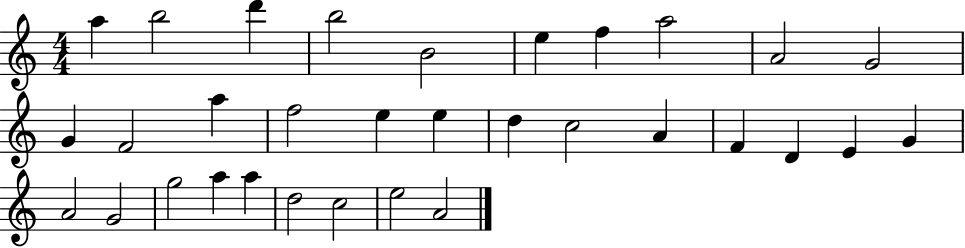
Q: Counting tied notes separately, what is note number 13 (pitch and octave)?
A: A5